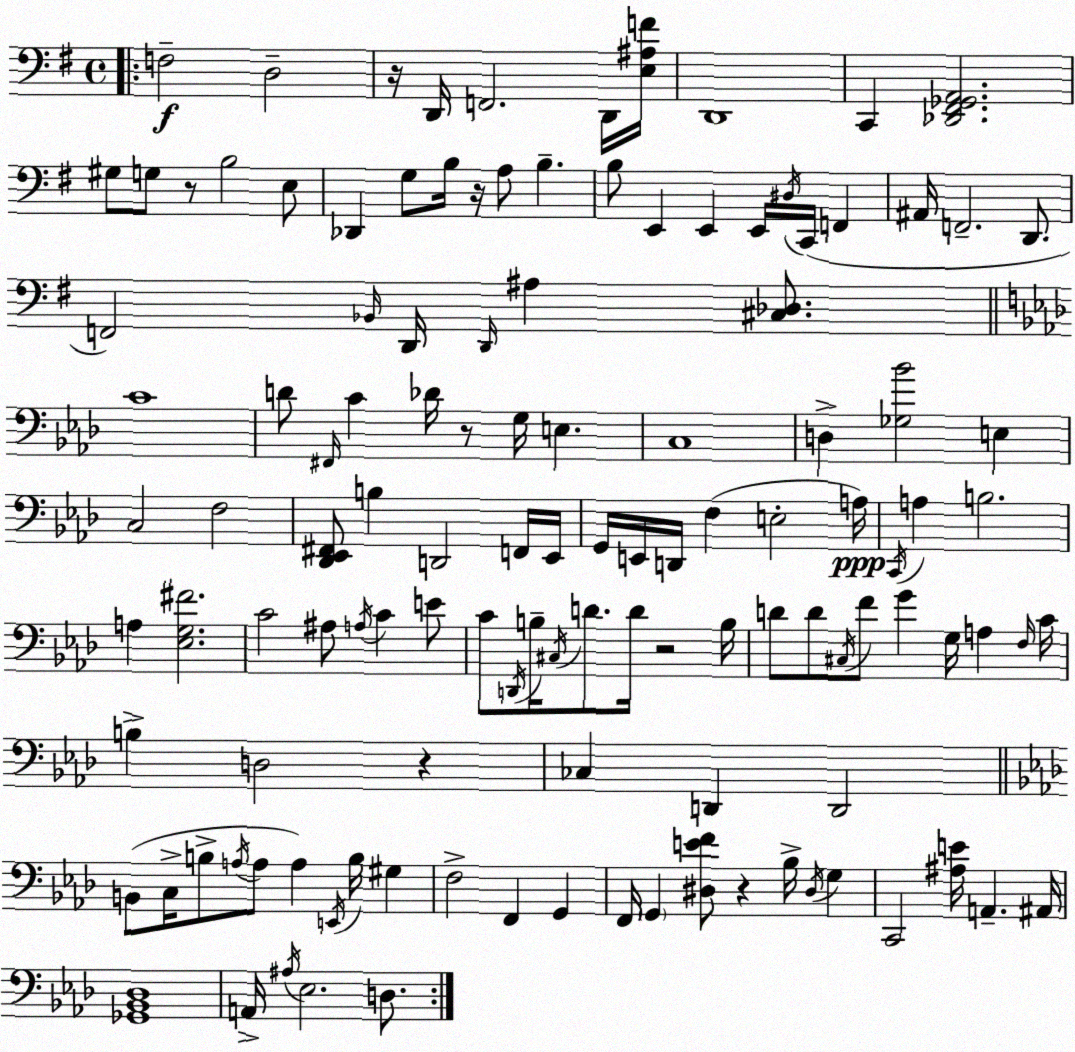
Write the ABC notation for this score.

X:1
T:
M:C
L:1/8
K:G clef=bass
|: !f!!tenuto!=F,4 !tenuto!D,4 | z/2 D,,/2 =F,,6 D,,/2 [E,^A,=F]/2 | D,,8 | C,,2 [_D,,F,,_G,,A,,]6 |
^G, =G, z B,4 E, | _D,,2 G, B,/2 z/2 A, !tenuto!B,3 | B, E,,2 E,,2 E,,/2 {/^D,/2} (C,,/2 =F,,2 | ^A,,/2 !tenuto!=F,,6 D,,3/2 |
=F,,4) {_B,,/2} D,,/2 {D,,/2} ^A,2 [^C,_D,]3/2 ||
K:Fm clef=bass
C8 | =D {^F,,/2} C2 _D/2 z G,/2 =E,3 | C,8 | !accent!=D,2 [_G,B]4 =E,2 |
C,4 F,4 | [D,,E,,^F,,] =B,2 =D,,4 =F,,/2 E,,/2 | G,,/2 =E,,/2 =D,,/2 (F,2 .=E,4 !ppp!=A,/2) | {/C,,/2} =A,2 =B,6 |
=A,2 [E,G,^F]6 | C4 ^A, {/=A,/2} C2 =E | C {/=D,,/2} !tenuto!=B,/2 {/^C,/2} =D3/2 =D/2 z4 =B,/2 | =D =D {/^C,/2} F G2 G,/2 =A,2 {F,/2} =C/2 |
!accent!=B,2 =D,4 z2 | _C,2 =D,,2 =D,,4 ||
K:Fm clef=bass
(=B,, !accent!C,/2 !accent!=B, {/=A,/2} =A, =A,2) {/=E,,/2} =B,/2 ^G,2 | !accent!F,4 F,,2 G,,2 | F,,/2 G,,2 [^D,=EF] z2 !accent!B,/2 {/^D,/2} G,2 | C,,4 [^A,=E]/2 !tenuto!=A,,3 ^A,,/2 |
[_G,,B,,D,]8 | !accent!=A,,/2 {/^A,/2} E,6 =D,3/2 :|